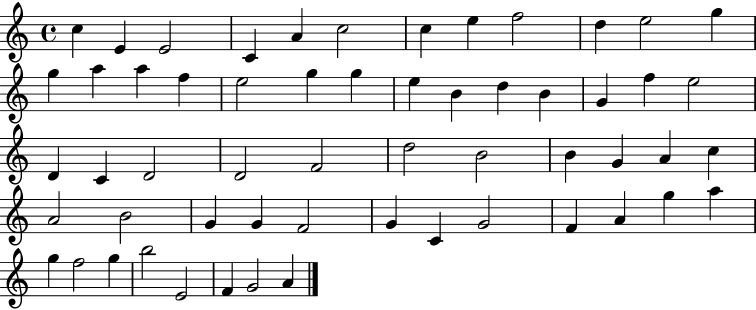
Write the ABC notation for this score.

X:1
T:
M:C
L:1/8
K:C
c2 E2 E4 | C2 A2 c4 | c2 e2 f4 | d2 e4 g2 |
g2 a2 a2 f2 | e4 g2 g2 | e2 B2 d2 B2 | G2 f2 e4 |
D2 C2 D4 | D4 F4 | d4 B4 | B2 G2 A2 c2 |
A4 B4 | G2 G2 F4 | G2 C2 G4 | F2 A2 g2 a2 |
g2 f4 g2 | b4 E4 | F2 G4 A2 |]